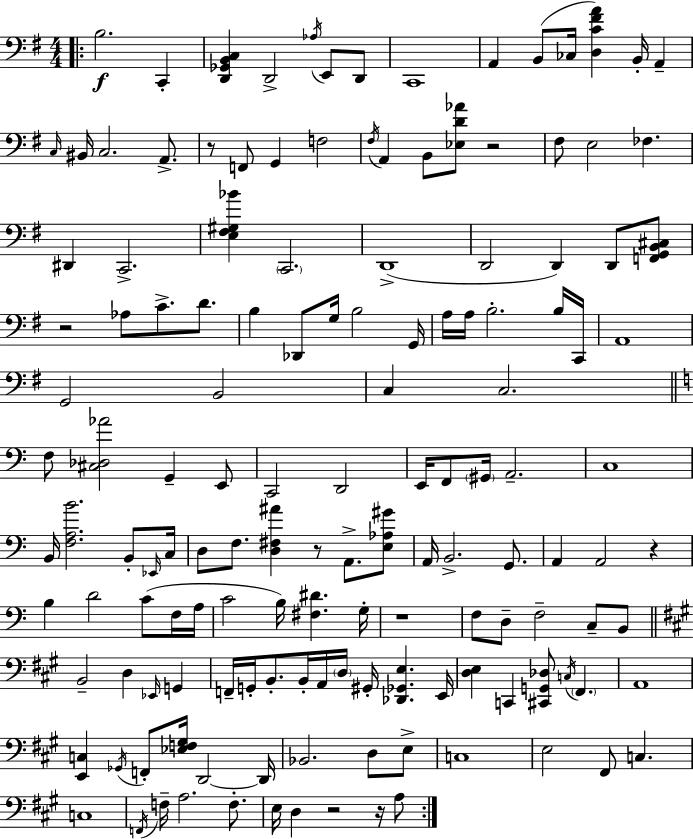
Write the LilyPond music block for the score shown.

{
  \clef bass
  \numericTimeSignature
  \time 4/4
  \key e \minor
  \repeat volta 2 { \bar ".|:" b2.\f c,4-. | <d, ges, b, c>4 d,2-> \acciaccatura { aes16 } e,8 d,8 | c,1 | a,4 b,8( ces16 <d c' fis' a'>4) b,16-. a,4-- | \break \grace { c16 } bis,16 c2. a,8.-> | r8 f,8 g,4 f2 | \acciaccatura { fis16 } a,4 b,8 <ees d' aes'>8 r2 | fis8 e2 fes4. | \break dis,4 c,2.-> | <e fis gis bes'>4 \parenthesize c,2. | d,1->( | d,2 d,4) d,8 <f, g, b, cis>8 | \break r2 aes8 c'8.-> d'8. | b4 des,8 g16 b2 g,16 | a16 a16 b2.-. b16 c,16 | a,1 | \break g,2 b,2 | c4 c2. | \bar "||" \break \key c \major f8 <cis des aes'>2 g,4-- e,8 | c,2 d,2 | e,16 f,8 \parenthesize gis,16 a,2.-- | c1 | \break b,16 <f a b'>2. b,8-. \grace { ees,16 } c16 | d8 f8. <d fis ais'>4 r8 a,8.-> <e aes gis'>8 | a,16 b,2.-> g,8. | a,4 a,2 r4 | \break b4 d'2 c'8( f16 a16 | c'2 b16) <fis dis'>4. g16-. | r1 | f8 d8-- f2-- c8-- b,8 | \break \bar "||" \break \key a \major b,2-- d4 \grace { ees,16 } g,4 | f,16-- g,16-. b,8.-. b,16-. a,16 \parenthesize d16 gis,16-. <des, ges, e>4. e,16 | <d e>4 c,4 <cis, g, des>8 \acciaccatura { c16 } \parenthesize fis,4. | a,1 | \break <e, c>4 \acciaccatura { ges,16 } f,8-. <ees f gis>16 d,2~ d,16 | bes,2. d8 e8-> | c1 | e2 fis,8 c4. | \break c1 | \acciaccatura { f,16 } f16-- a2. f8.-. | e16 d4 r2 r16 a8 | }
}